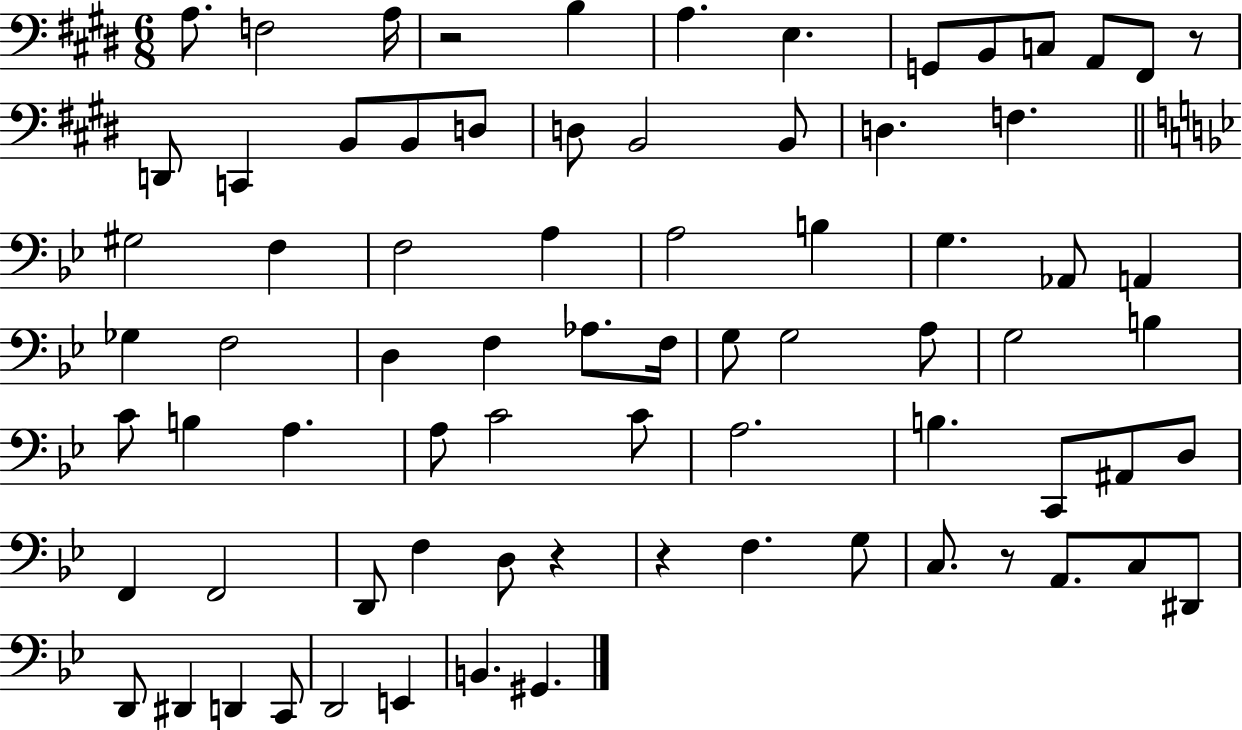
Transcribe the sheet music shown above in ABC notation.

X:1
T:
M:6/8
L:1/8
K:E clef=bass
A,3/2 =F,4 A,/2 | z4 B,2 | A,3 E,3 | =G,, B,, =C, A,, F,, z |
=D,, =C,,2 B,, B,, =D, | =D, B,,4 B,, | =D,3 =F,3 ||
K:Gm clef=bass
^G,4 F,2 | F,4 A,2 | A,4 =B,2 | G,3 _A,, =A,,2 |
_G,2 F,4 | D,2 F,2 _A,3/2 F,/2 | G, G,4 A, | G,4 =B,2 |
C =B,2 A,3 | A, C4 C | A,6 | =B,3 C,, ^A,, D, |
F,,2 F,,4 | D,, F,2 D, z2 | z2 F,3 G, | C,3/2 z A,,3/2 C, ^D,, |
D,, ^D,,2 =D,,2 C,, | D,,4 =E,,2 | =B,,3 ^G,,3 |]